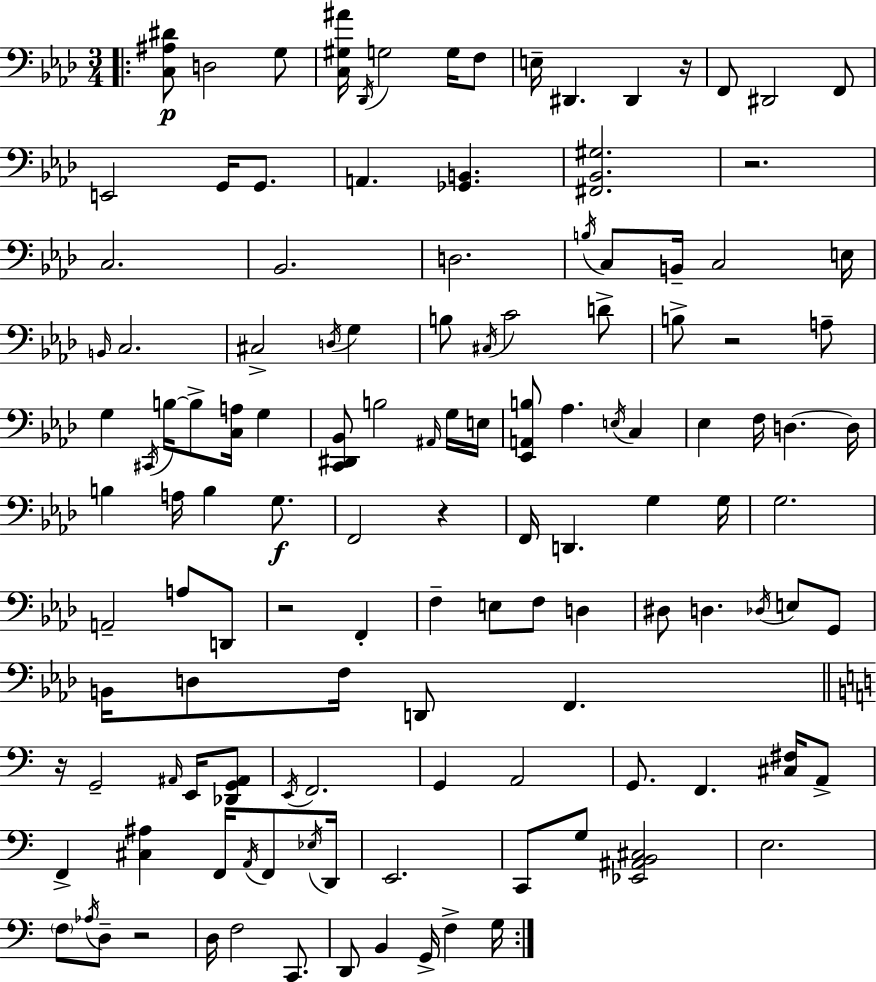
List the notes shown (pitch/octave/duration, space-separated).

[C3,A#3,D#4]/e D3/h G3/e [C3,G#3,A#4]/s {Db2/s} G3/h G3/s F3/e E3/s D#2/q. D#2/q R/s F2/e D#2/h F2/e E2/h G2/s G2/e. A2/q. [Gb2,B2]/q. [F#2,Bb2,G#3]/h. R/h. C3/h. Bb2/h. D3/h. {B3/s} C3/e B2/s C3/h E3/s {B2/s} C3/h. C#3/h {D3/s} G3/q B3/e {C#3/s} C4/h D4/e B3/e R/h A3/e G3/q {C#2/s} B3/s B3/e [C3,A3]/s G3/q [C2,D#2,Bb2]/e B3/h {A#2/s} G3/s E3/s [Eb2,A2,B3]/e Ab3/q. {E3/s} C3/q Eb3/q F3/s D3/q. D3/s B3/q A3/s B3/q G3/e. F2/h R/q F2/s D2/q. G3/q G3/s G3/h. A2/h A3/e D2/e R/h F2/q F3/q E3/e F3/e D3/q D#3/e D3/q. {Db3/s} E3/e G2/e B2/s D3/e F3/s D2/e F2/q. R/s G2/h {A#2/s} E2/s [Db2,G2,A#2]/e {E2/s} F2/h. G2/q A2/h G2/e. F2/q. [C#3,F#3]/s A2/e F2/q [C#3,A#3]/q F2/s {A2/s} F2/e {Eb3/s} D2/s E2/h. C2/e G3/e [Eb2,A#2,B2,C#3]/h E3/h. F3/e {Ab3/s} D3/e R/h D3/s F3/h C2/e. D2/e B2/q G2/s F3/q G3/s